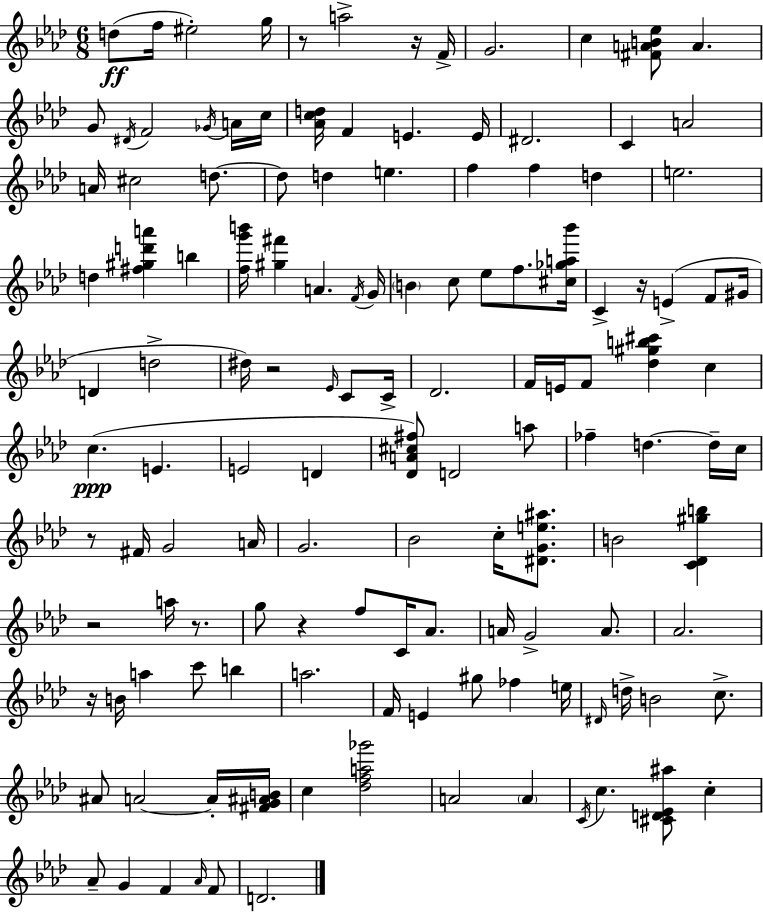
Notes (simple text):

D5/e F5/s E#5/h G5/s R/e A5/h R/s F4/s G4/h. C5/q [F#4,A4,B4,Eb5]/e A4/q. G4/e {D#4/s} F4/h {Gb4/s} A4/s C5/s [Ab4,C5,D5]/s F4/q E4/q. E4/s D#4/h. C4/q A4/h A4/s C#5/h D5/e. D5/e D5/q E5/q. F5/q F5/q D5/q E5/h. D5/q [F#5,G#5,D6,A6]/q B5/q [F5,G6,B6]/s [G#5,F#6]/q A4/q. {F4/s} G4/s B4/q C5/e Eb5/e F5/e. [C#5,Gb5,A5,Bb6]/s C4/q R/s E4/q F4/e G#4/s D4/q D5/h D#5/s R/h {Eb4/s} C4/e C4/s Db4/h. F4/s E4/s F4/e [Db5,G#5,B5,C#6]/q C5/q C5/q. E4/q. E4/h D4/q [Db4,A4,C#5,F#5]/e D4/h A5/e Fb5/q D5/q. D5/s C5/s R/e F#4/s G4/h A4/s G4/h. Bb4/h C5/s [D#4,G4,E5,A#5]/e. B4/h [C4,Db4,G#5,B5]/q R/h A5/s R/e. G5/e R/q F5/e C4/s Ab4/e. A4/s G4/h A4/e. Ab4/h. R/s B4/s A5/q C6/e B5/q A5/h. F4/s E4/q G#5/e Fb5/q E5/s {D#4/s} D5/s B4/h C5/e. A#4/e A4/h A4/s [F#4,G4,A#4,B4]/s C5/q [Db5,F5,A5,Gb6]/h A4/h A4/q {C4/s} C5/q. [C#4,D4,Eb4,A#5]/e C5/q Ab4/e G4/q F4/q {Ab4/s} F4/e D4/h.